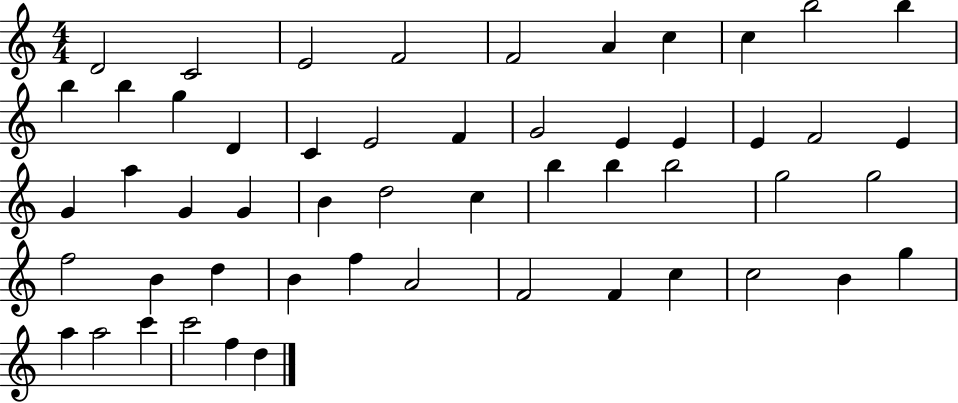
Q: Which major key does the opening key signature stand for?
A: C major